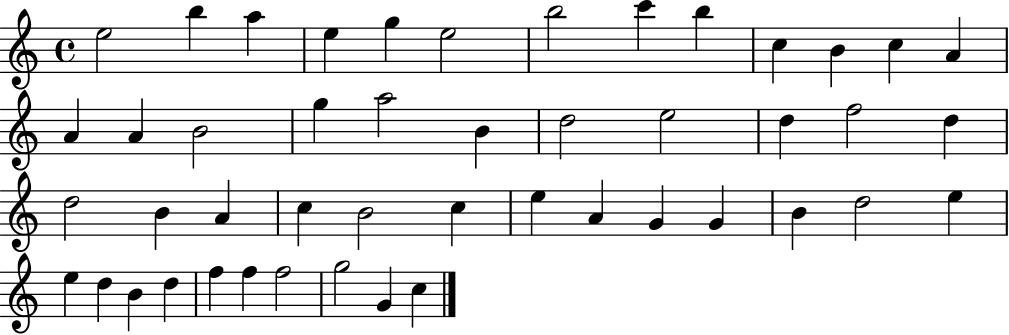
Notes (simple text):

E5/h B5/q A5/q E5/q G5/q E5/h B5/h C6/q B5/q C5/q B4/q C5/q A4/q A4/q A4/q B4/h G5/q A5/h B4/q D5/h E5/h D5/q F5/h D5/q D5/h B4/q A4/q C5/q B4/h C5/q E5/q A4/q G4/q G4/q B4/q D5/h E5/q E5/q D5/q B4/q D5/q F5/q F5/q F5/h G5/h G4/q C5/q